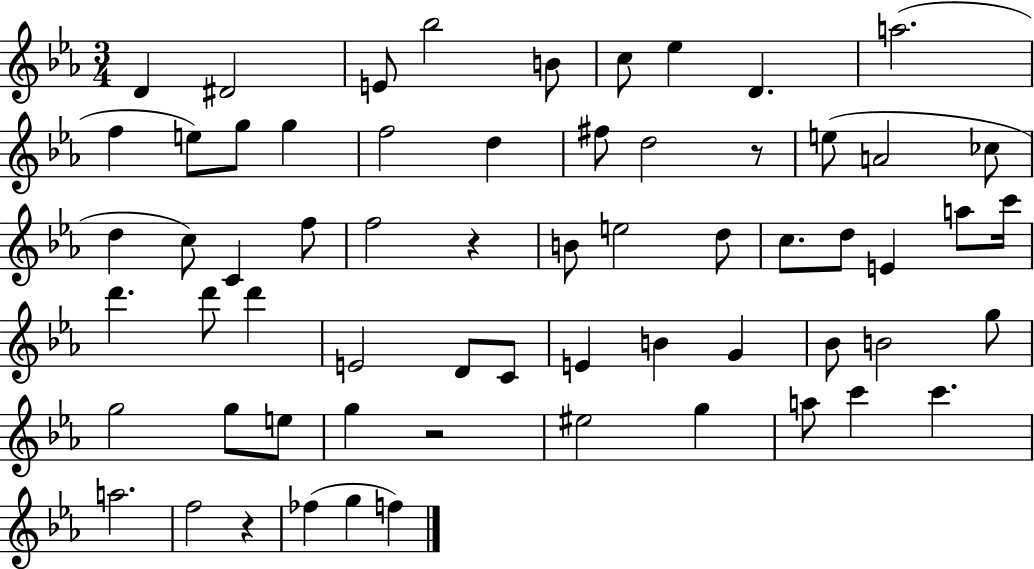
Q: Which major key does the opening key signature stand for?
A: Eb major